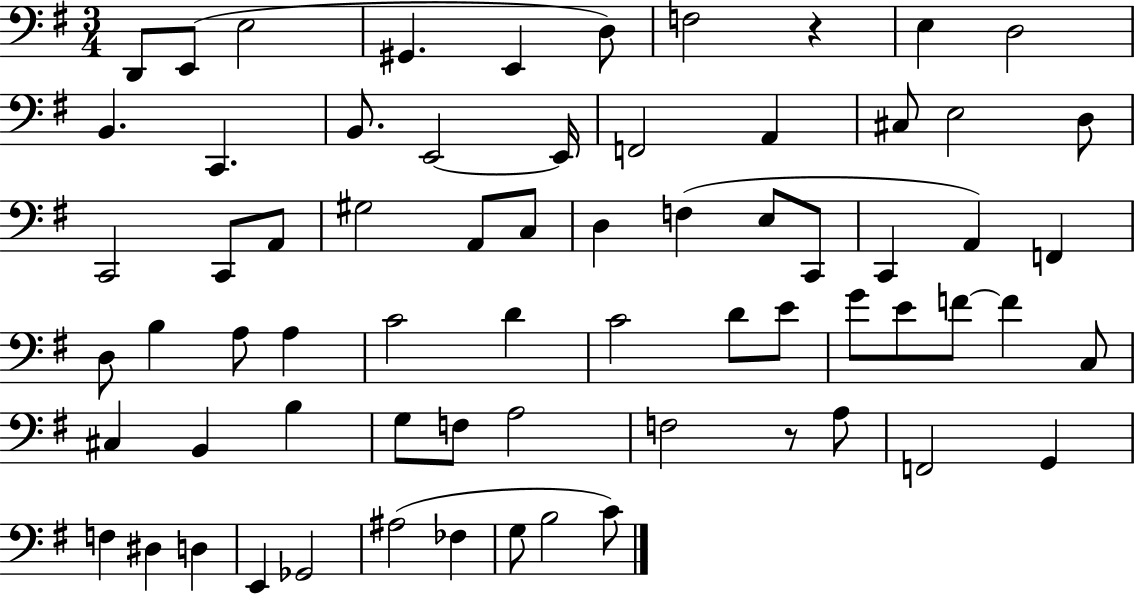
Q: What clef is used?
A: bass